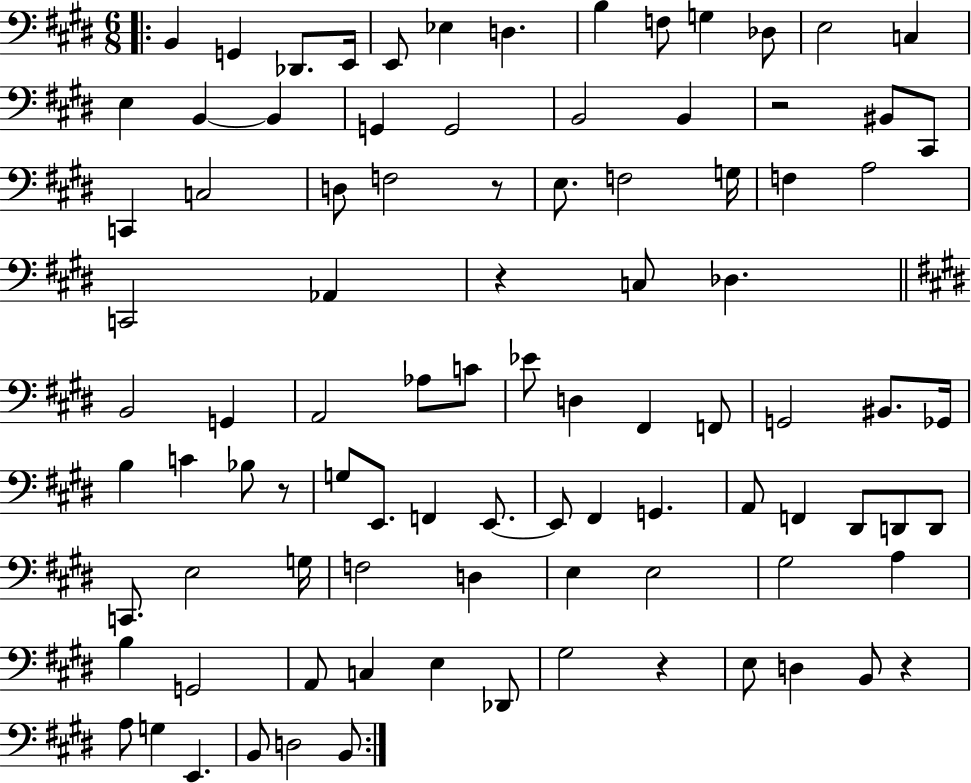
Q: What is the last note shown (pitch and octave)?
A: B2